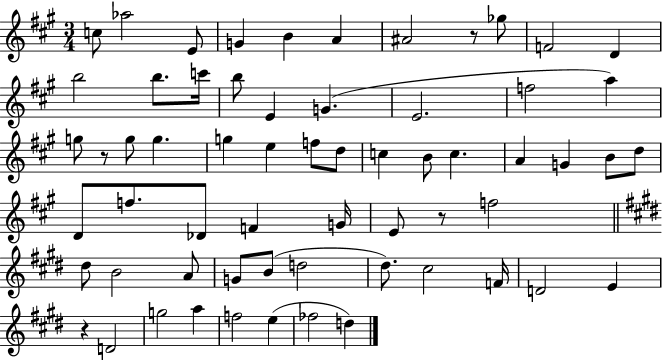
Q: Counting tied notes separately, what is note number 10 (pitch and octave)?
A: D4